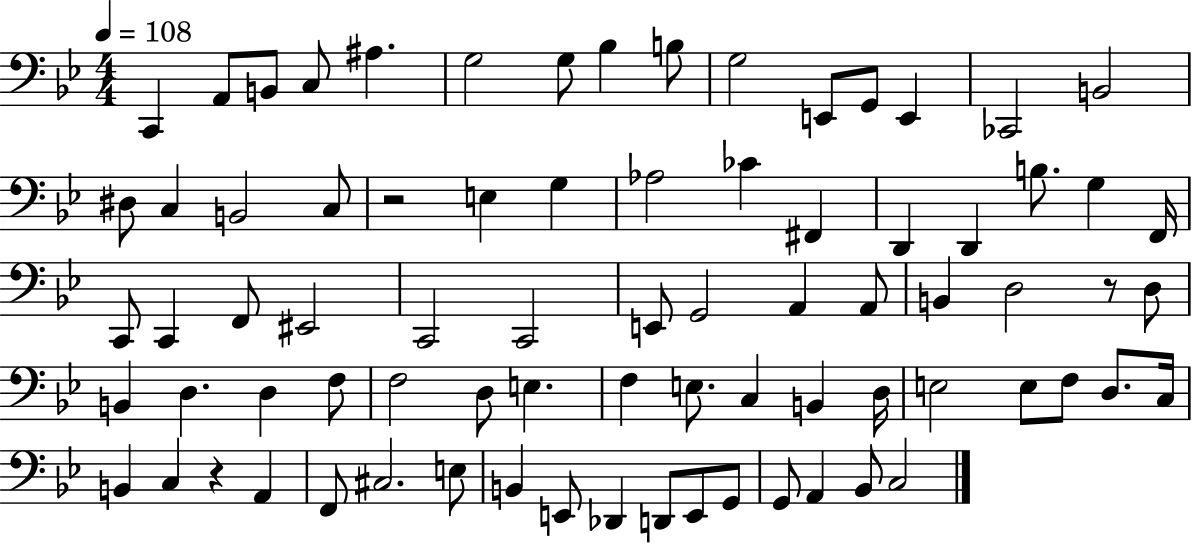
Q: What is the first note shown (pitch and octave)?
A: C2